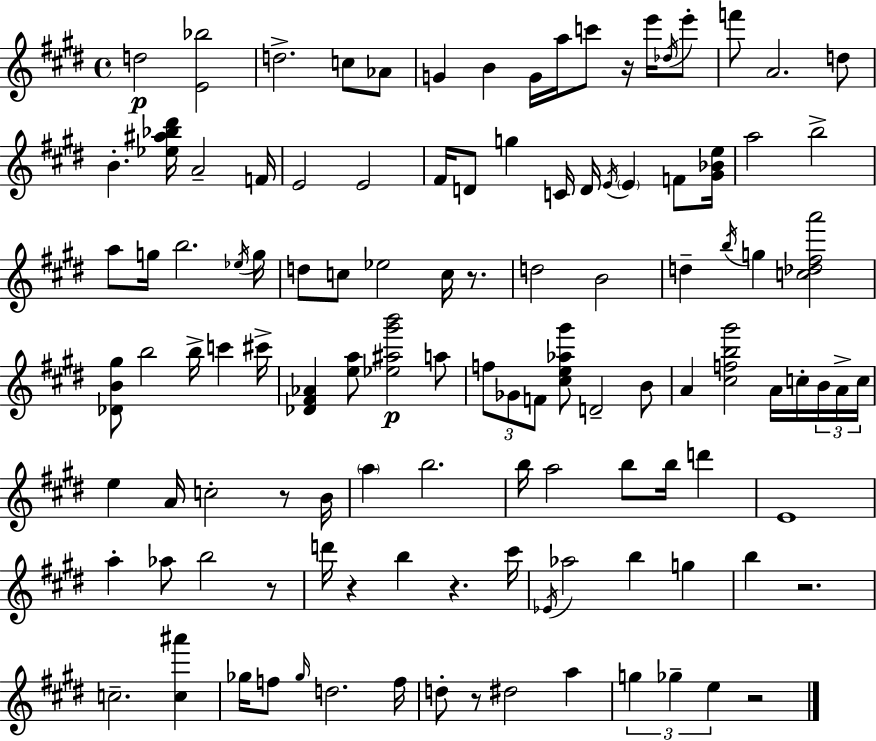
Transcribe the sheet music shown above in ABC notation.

X:1
T:
M:C
L:1/8
K:E
!p!=d4 [E_b]4 | !accent!=d6 =c _A | =G2 B2 =G/2 a/2 =c' z/2 e'/2 {/_d/2} .e' | =f' A6 =d |
.B3 [_e^a_bd']/2 !tenuto!=A4 =F/2 | E4 E4 | F/2 =D =g2 =C/2 =D/2 {/E/2} E2 =F [^G_Be]/2 | a4 !accent!b4 |
a =g/2 b6 {/_e/2} =g/2 | =d =c _e4 =c/2 z3/2 | =d4 B4 | !tenuto!=d2 {/b/2} =g2 [=c_dfa']4 |
[_DBg] b4 !accent!b/2 =c'2 !accent!^c'/2 | [_DF_A]2 [e=a] !p![_e^ag'b']4 =a | (3=f _G =F [ce_a^g'] !tenuto!=D4 B | A2 [c=fbg']4 A/2 .=c/2 (3B/2 !accent!A/2 =c/2 |
e2 A/2 .=c4 z B/2 | a2 b6 | b/2 a4 b b/2 =d'2 | E8 |
.a2 _a b4 z | =d'/2 z2 b2 z3 c'/2 | {/_E/2} _a4 b2 =g2 | b2 z6 |
!tenuto!=c6 [=c^a']2 | _g/2 =f {_g/2} =d6 =f/2 | .=d z ^d4 a2 | (3=g2 !tenuto!_g2 e2 z4 |]